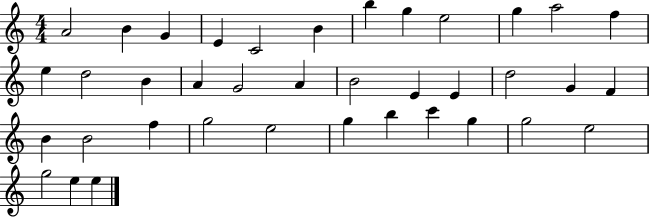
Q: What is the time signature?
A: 4/4